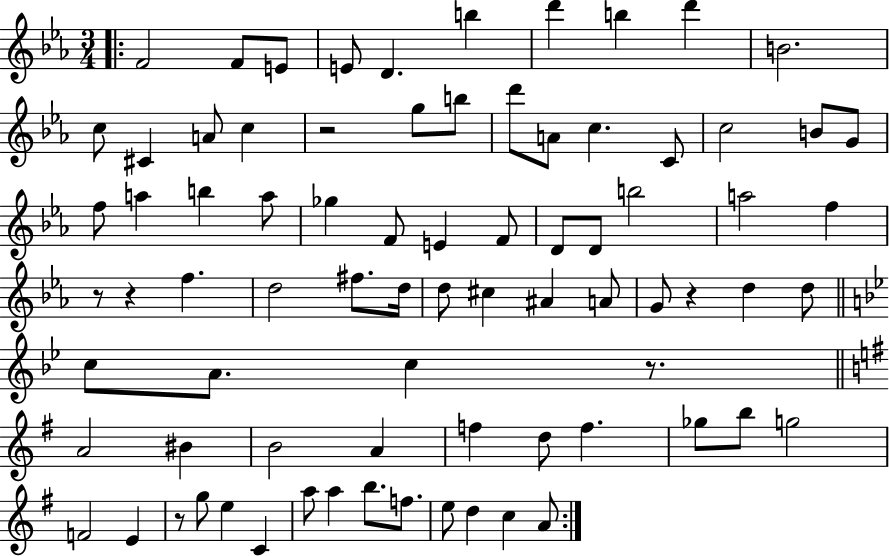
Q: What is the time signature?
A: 3/4